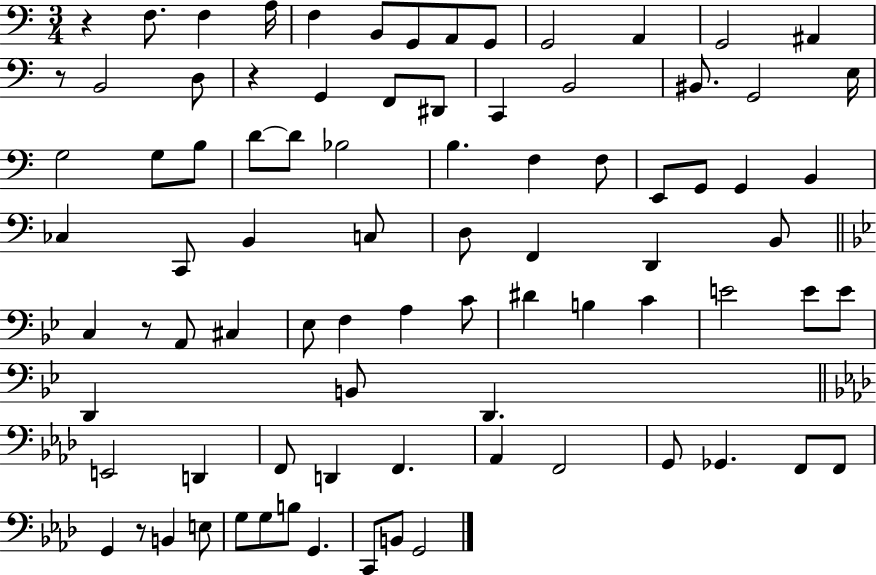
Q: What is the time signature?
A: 3/4